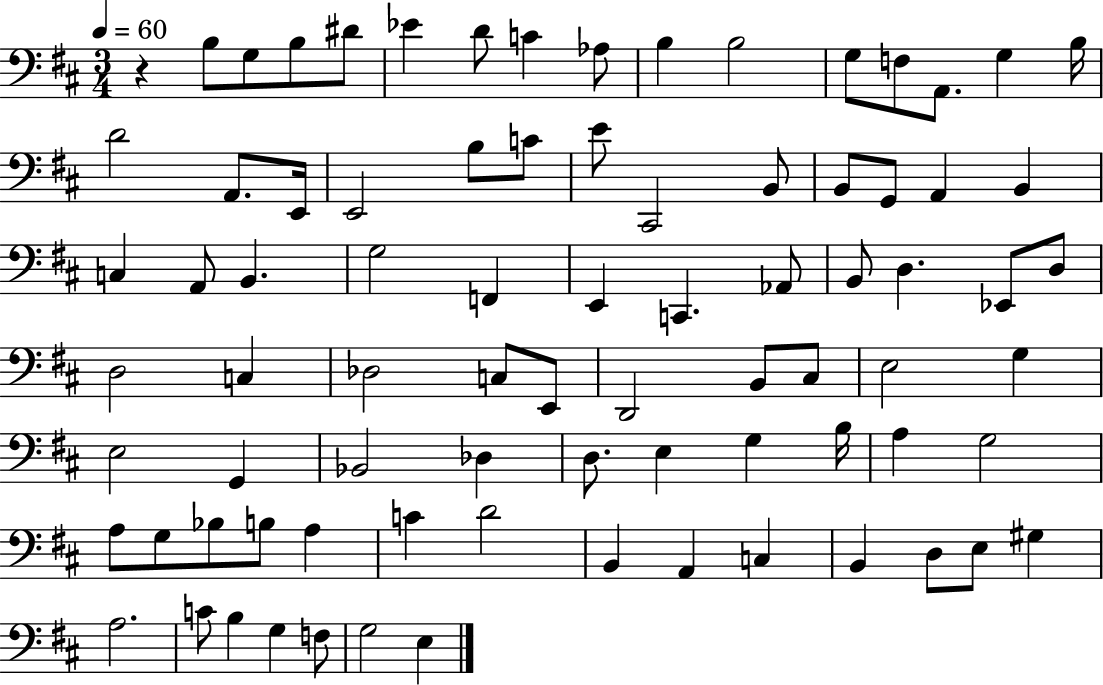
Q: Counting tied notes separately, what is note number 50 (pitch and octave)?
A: G3